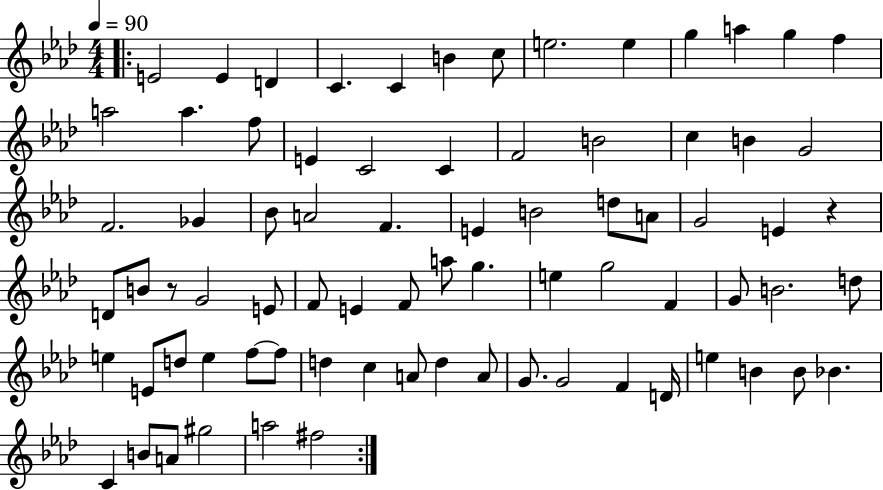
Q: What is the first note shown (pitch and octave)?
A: E4